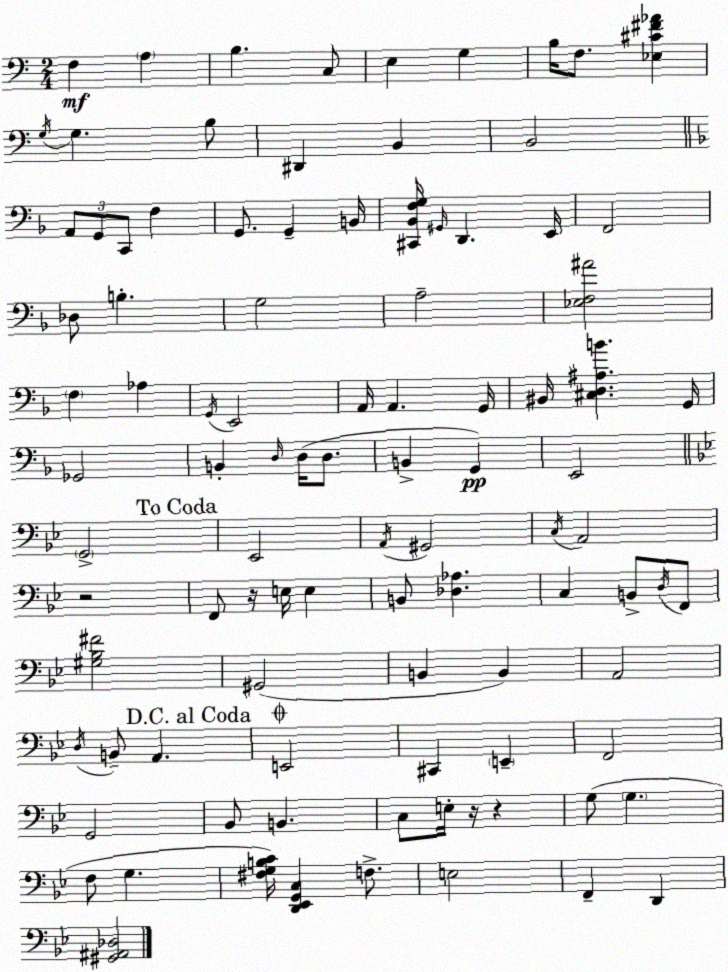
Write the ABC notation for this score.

X:1
T:
M:2/4
L:1/8
K:C clef=bass
!mf!F,2 A,2 | B,3 C, | E,2 G,2 | B,/2 F,3/2 [_E,^C^F_A]2 |
{/G,/2} G,3 B, | ^D,,2 B,,2 | B,,4 ||
K:F clef=bass
(3A,, G,, C,, F,2 | G,,3/2 !tenuto!G,,2 =B,,/2 | [^C,,B,,F,G,]/2 {^G,,/2} D,,3 E,,/2 | F,,4 |
_D, .=B,3 | G,4 | !tenuto!A,4 | [_E,F,^A]4 |
F,2 _A,2 | {/G,,/2} E,,4 | A,,/2 A,,3 G,,/2 | ^B,,/2 [^C,D,^A,=B]3 G,,/2 |
_G,,4 | .=B,,2 {D,/2} (D,/2 D,3/2 | !accent!=B,,2 !pp!G,,2) | E,,4 ||
K:Gm clef=bass
!accent!G,,4 "^To Coda"| E,,4 | {/A,,/2} ^G,,4 | {/C,/2} A,,4 |
z4 | F,, z/2 =E,/2 =E,2 | =B,, [_D,_A,]3 | C,2 !accent!=B,, {/D,/2} F,, |
[^G,B,^F]4 | (^G,,4 | =B,,2 =B,,2) | A,,4 |
{/D,/2} !tenuto!=B,, A,,3 "^D.C. al Coda"| !coda!=E,,4 | ^C,,2 !tenuto!=E,,2 | F,,4 |
G,,4 | B,, =B,,3 | C, .=E,/2 z/2 z2 | (G, G,3 |
F, G,3 | [^F,G,=B,C]/2) [D,,E,,G,,C,]2 !accent!=F,3/2 | =E,4 | !tenuto!F,,2 D,,2 |
[^G,,^A,,_D,]4 |]